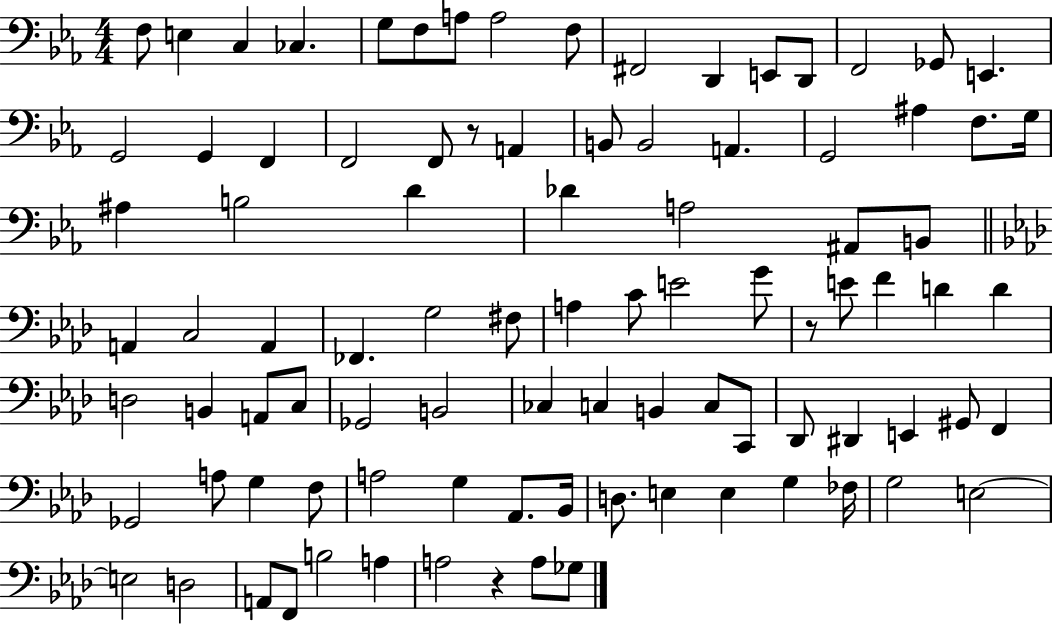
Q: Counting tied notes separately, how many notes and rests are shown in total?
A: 93